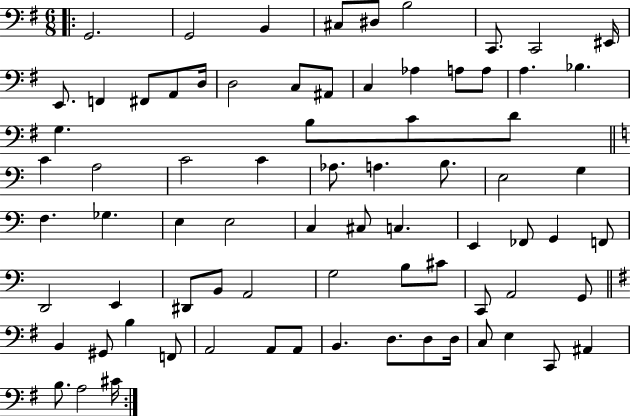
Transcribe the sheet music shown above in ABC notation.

X:1
T:
M:6/8
L:1/8
K:G clef=bass
|: G,,6 | G,,4 B,,2 | ^C, ^D, B,4 | C,,3/2 C,,4 ^E,,/2 |
E,,3/2 =F,,2 ^F,, A,, D,/2 | D,4 C, ^A,, | C,2 _A,2 =A, =A, | A,3 _B,3 |
G,3 B, C D ||
K:C clef=bass
C2 A,4 | C4 C2 | _A,3/2 =A,3 B,3/2 | E,4 G,2 |
F,3 _G,3 | E,2 E,4 | C,2 ^C, =C,3 | E,,2 _F,, G,,2 =F,, |
D,,4 E,,2 | ^D,, B,, A,,4 | G,4 B, ^C | C,, A,,4 G,, ||
K:Em clef=bass
B,,2 ^G,, B,2 =F,, | A,,4 A,, A,, | B,,3 D,3/2 D, D,/2 | C, E,2 C,, ^A,,2 |
B,3/2 A,4 ^C/2 :|